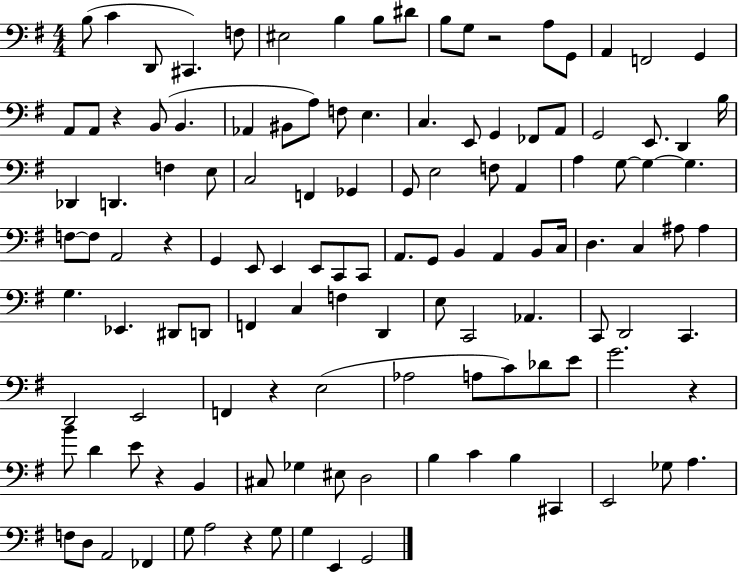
{
  \clef bass
  \numericTimeSignature
  \time 4/4
  \key g \major
  b8( c'4 d,8 cis,4.) f8 | eis2 b4 b8 dis'8 | b8 g8 r2 a8 g,8 | a,4 f,2 g,4 | \break a,8 a,8 r4 b,8( b,4. | aes,4 bis,8 a8) f8 e4. | c4. e,8 g,4 fes,8 a,8 | g,2 e,8. d,4 b16 | \break des,4 d,4. f4 e8 | c2 f,4 ges,4 | g,8 e2 f8 a,4 | a4 g8~ g4~ g4. | \break f8~ f8 a,2 r4 | g,4 e,8 e,4 e,8 c,8 c,8 | a,8. g,8 b,4 a,4 b,8 c16 | d4. c4 ais8 ais4 | \break g4. ees,4. dis,8 d,8 | f,4 c4 f4 d,4 | e8 c,2 aes,4. | c,8 d,2 c,4. | \break d,2 e,2 | f,4 r4 e2( | aes2 a8 c'8) des'8 e'8 | g'2. r4 | \break b'8 d'4 e'8 r4 b,4 | cis8 ges4 eis8 d2 | b4 c'4 b4 cis,4 | e,2 ges8 a4. | \break f8 d8 a,2 fes,4 | g8 a2 r4 g8 | g4 e,4 g,2 | \bar "|."
}